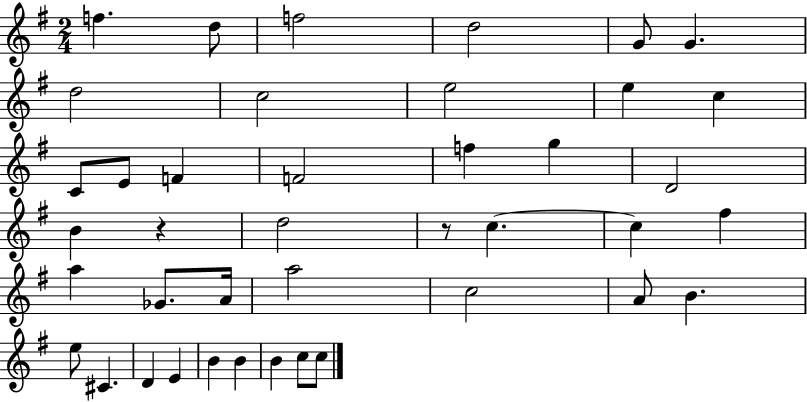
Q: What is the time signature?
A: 2/4